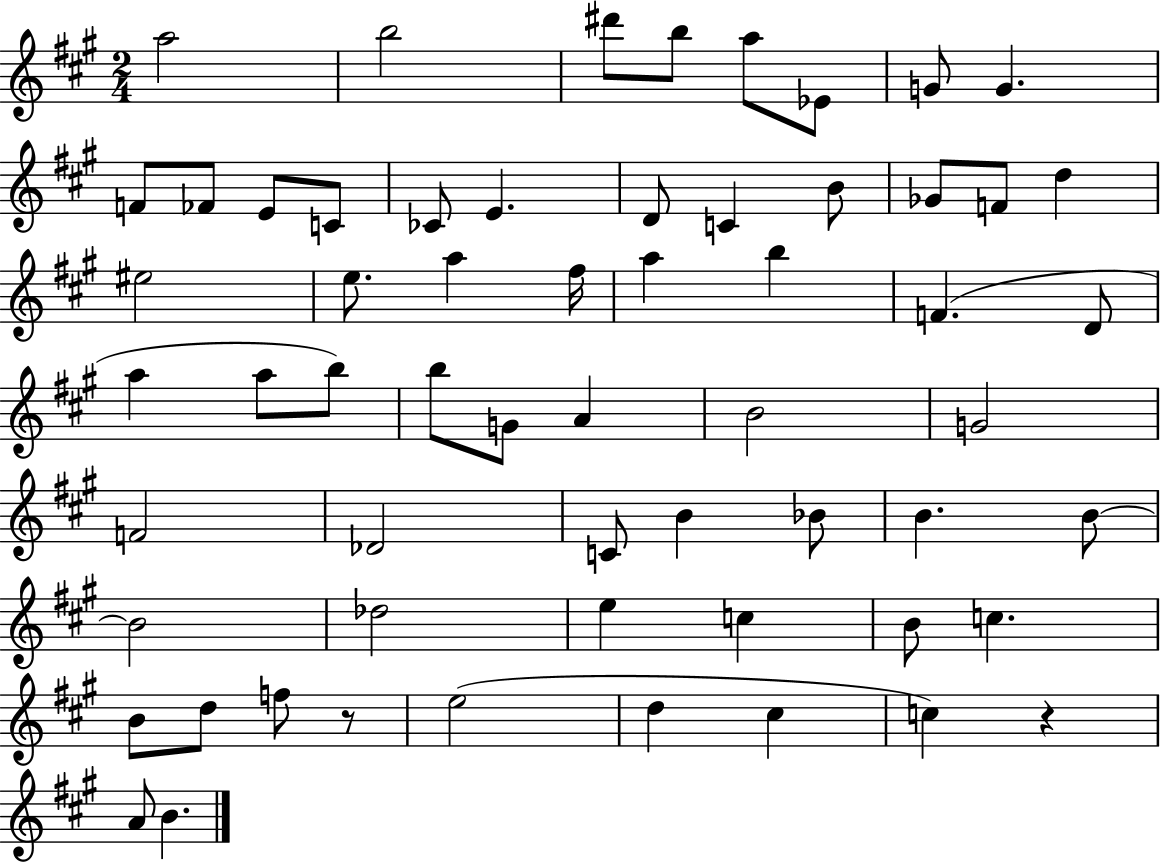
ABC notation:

X:1
T:
M:2/4
L:1/8
K:A
a4 | b4 | ^d' b a _E | =G =G3 |
=F _F E =C | _C E3 | D =C2 B | _G =F d2 |
^e4 | e3/2 a2 f/2 | a2 b2 | (=F3 D |
a2 a b) | b =G A2 | B4 | =G4 |
=F4 | _D4 | =C B2 _B | B3 B- |
B4 | _d4 | e2 =c2 | B =c3 |
B d =f z | (e4 | d2 c2 | =c2) z2 |
A B3 |]